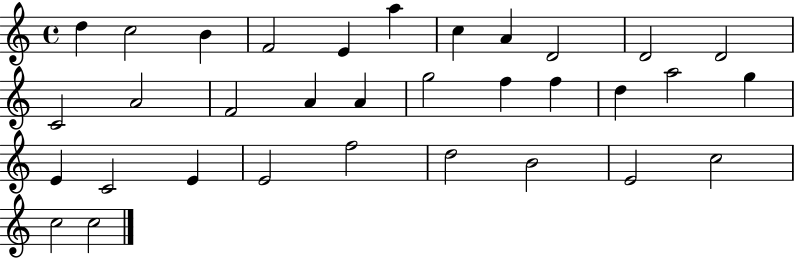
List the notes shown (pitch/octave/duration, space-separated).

D5/q C5/h B4/q F4/h E4/q A5/q C5/q A4/q D4/h D4/h D4/h C4/h A4/h F4/h A4/q A4/q G5/h F5/q F5/q D5/q A5/h G5/q E4/q C4/h E4/q E4/h F5/h D5/h B4/h E4/h C5/h C5/h C5/h